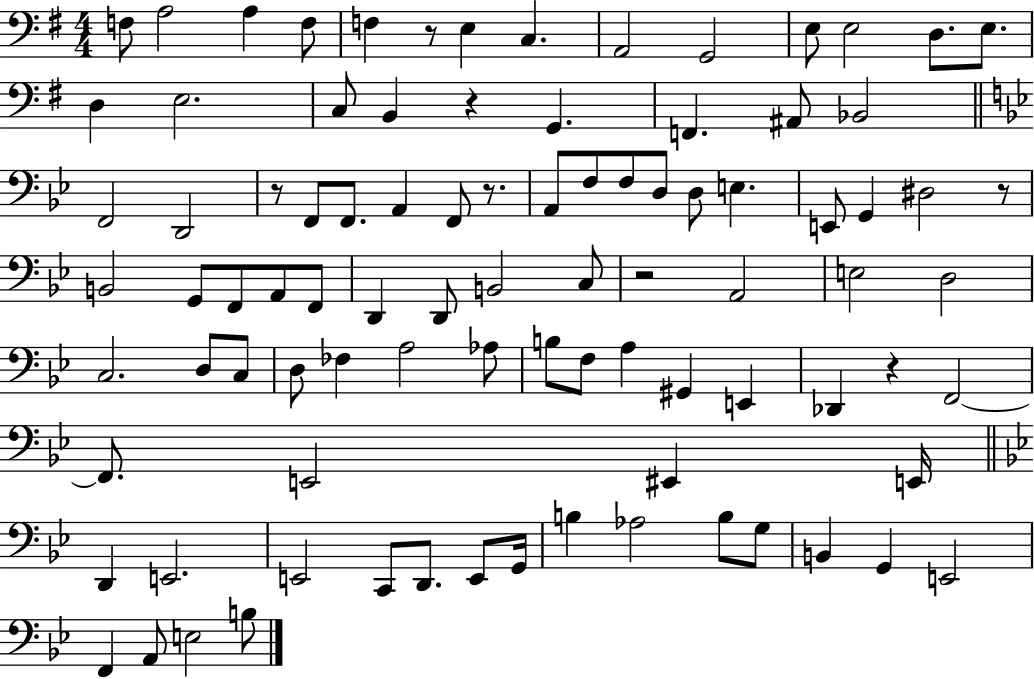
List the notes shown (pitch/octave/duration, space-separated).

F3/e A3/h A3/q F3/e F3/q R/e E3/q C3/q. A2/h G2/h E3/e E3/h D3/e. E3/e. D3/q E3/h. C3/e B2/q R/q G2/q. F2/q. A#2/e Bb2/h F2/h D2/h R/e F2/e F2/e. A2/q F2/e R/e. A2/e F3/e F3/e D3/e D3/e E3/q. E2/e G2/q D#3/h R/e B2/h G2/e F2/e A2/e F2/e D2/q D2/e B2/h C3/e R/h A2/h E3/h D3/h C3/h. D3/e C3/e D3/e Fb3/q A3/h Ab3/e B3/e F3/e A3/q G#2/q E2/q Db2/q R/q F2/h F2/e. E2/h E#2/q E2/s D2/q E2/h. E2/h C2/e D2/e. E2/e G2/s B3/q Ab3/h B3/e G3/e B2/q G2/q E2/h F2/q A2/e E3/h B3/e